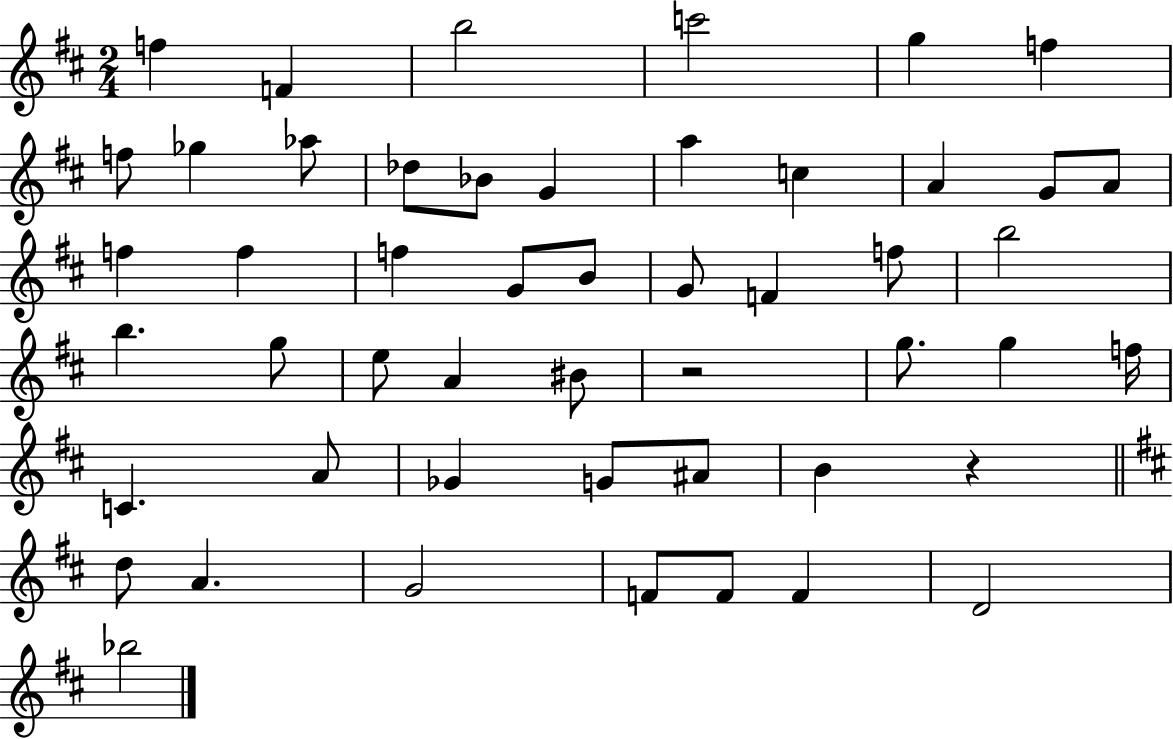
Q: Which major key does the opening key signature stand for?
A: D major